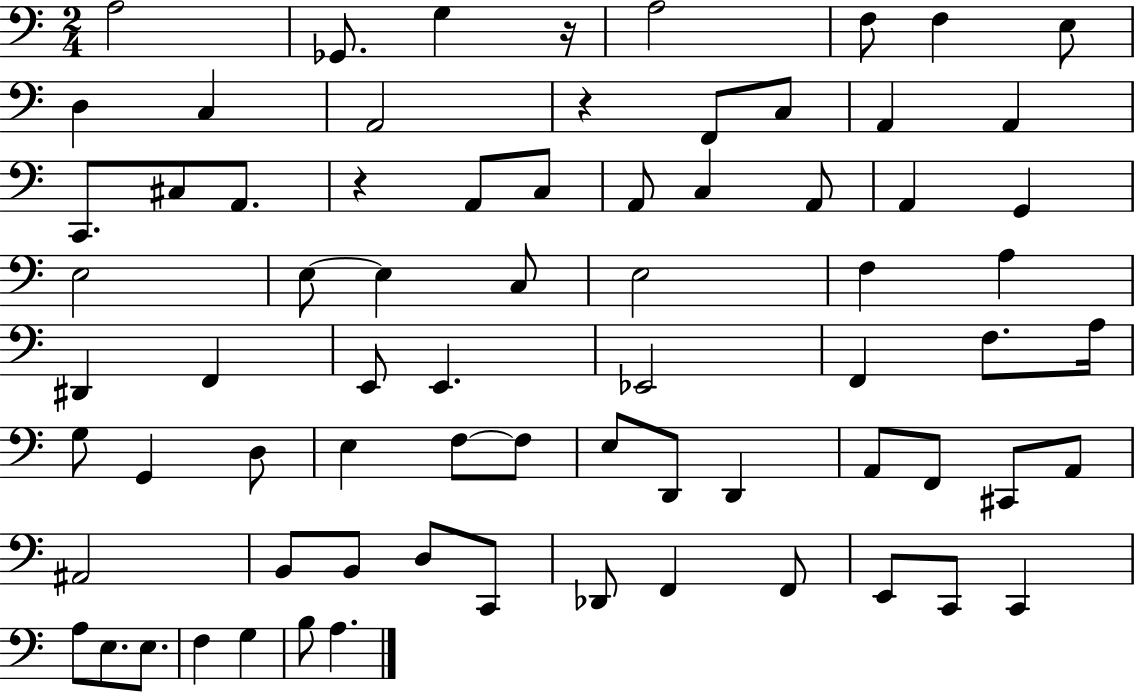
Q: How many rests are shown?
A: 3